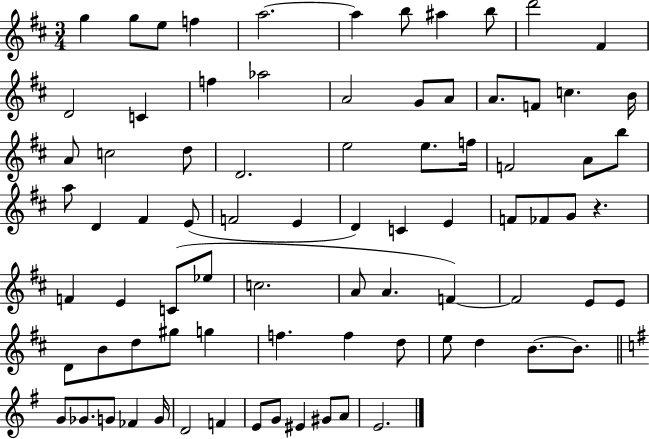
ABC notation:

X:1
T:
M:3/4
L:1/8
K:D
g2 g e =f2 | a6- | a2 b ^a2 b | d'4 F2 |
D4 =C2 | =f2 _a4 | A4 G A | A3/2 =F =c3 B/2 |
A =c4 d | D6 | e4 e3/2 =f/2 | =F4 A b |
a D2 F2 (E | =F4 E2 | D2) =C2 E2 | =F _F G z3 |
=F2 E2 (=C _e | =c6 | A A3 =F2-) | =F4 E E |
D B d ^g =g2 | =f3 =f2 d | e d2 B3/2- B3/2 ||
K:G
G _G3/2 =G _F2 =G/2 | D4 =F2 | E G ^E2 ^G A | E6 |]